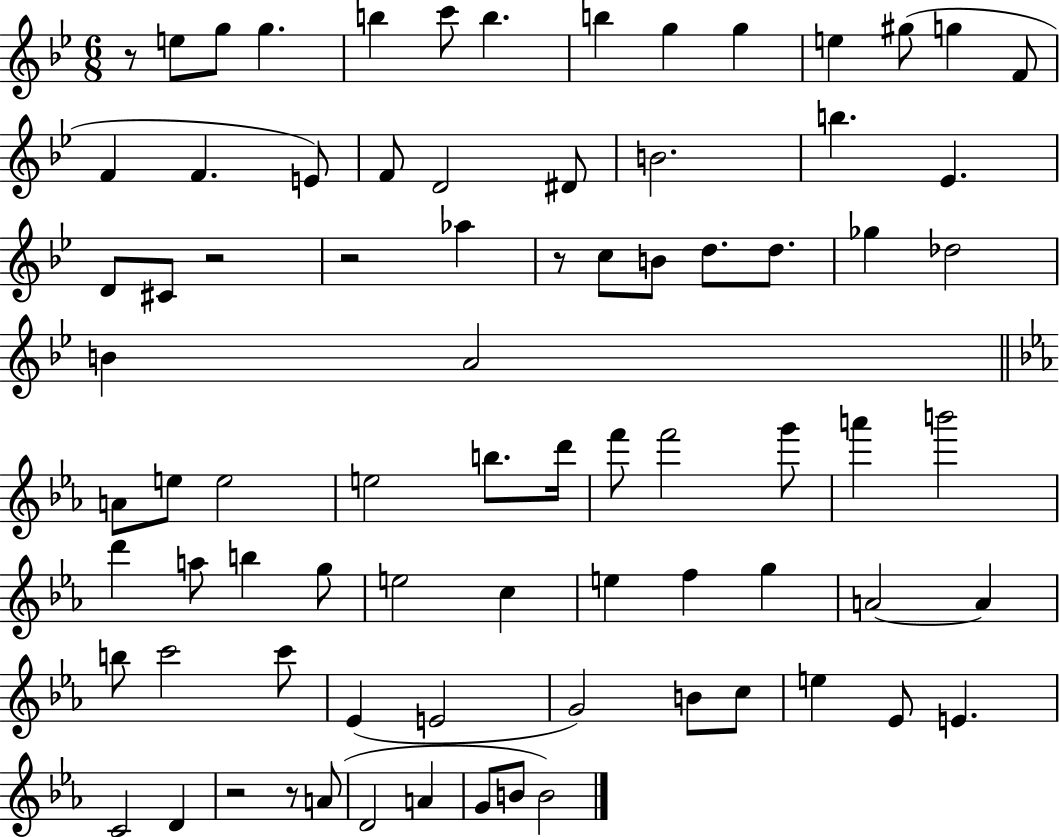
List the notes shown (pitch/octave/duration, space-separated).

R/e E5/e G5/e G5/q. B5/q C6/e B5/q. B5/q G5/q G5/q E5/q G#5/e G5/q F4/e F4/q F4/q. E4/e F4/e D4/h D#4/e B4/h. B5/q. Eb4/q. D4/e C#4/e R/h R/h Ab5/q R/e C5/e B4/e D5/e. D5/e. Gb5/q Db5/h B4/q A4/h A4/e E5/e E5/h E5/h B5/e. D6/s F6/e F6/h G6/e A6/q B6/h D6/q A5/e B5/q G5/e E5/h C5/q E5/q F5/q G5/q A4/h A4/q B5/e C6/h C6/e Eb4/q E4/h G4/h B4/e C5/e E5/q Eb4/e E4/q. C4/h D4/q R/h R/e A4/e D4/h A4/q G4/e B4/e B4/h